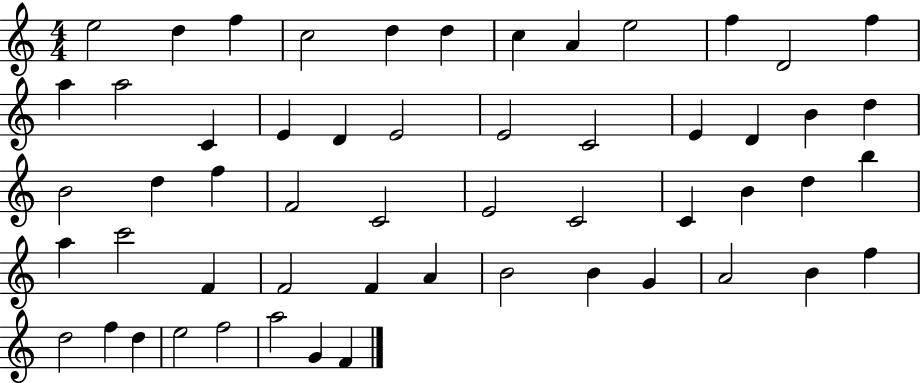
E5/h D5/q F5/q C5/h D5/q D5/q C5/q A4/q E5/h F5/q D4/h F5/q A5/q A5/h C4/q E4/q D4/q E4/h E4/h C4/h E4/q D4/q B4/q D5/q B4/h D5/q F5/q F4/h C4/h E4/h C4/h C4/q B4/q D5/q B5/q A5/q C6/h F4/q F4/h F4/q A4/q B4/h B4/q G4/q A4/h B4/q F5/q D5/h F5/q D5/q E5/h F5/h A5/h G4/q F4/q